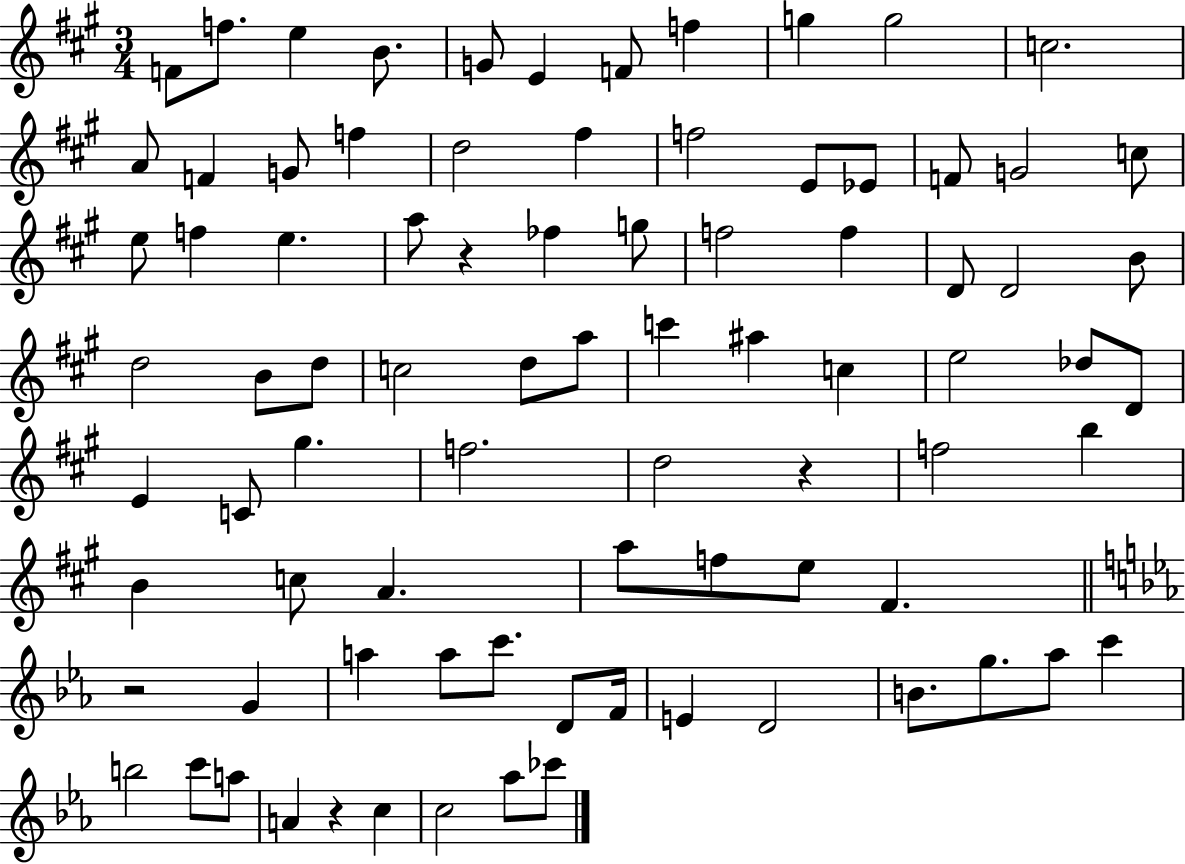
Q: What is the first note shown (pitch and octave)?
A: F4